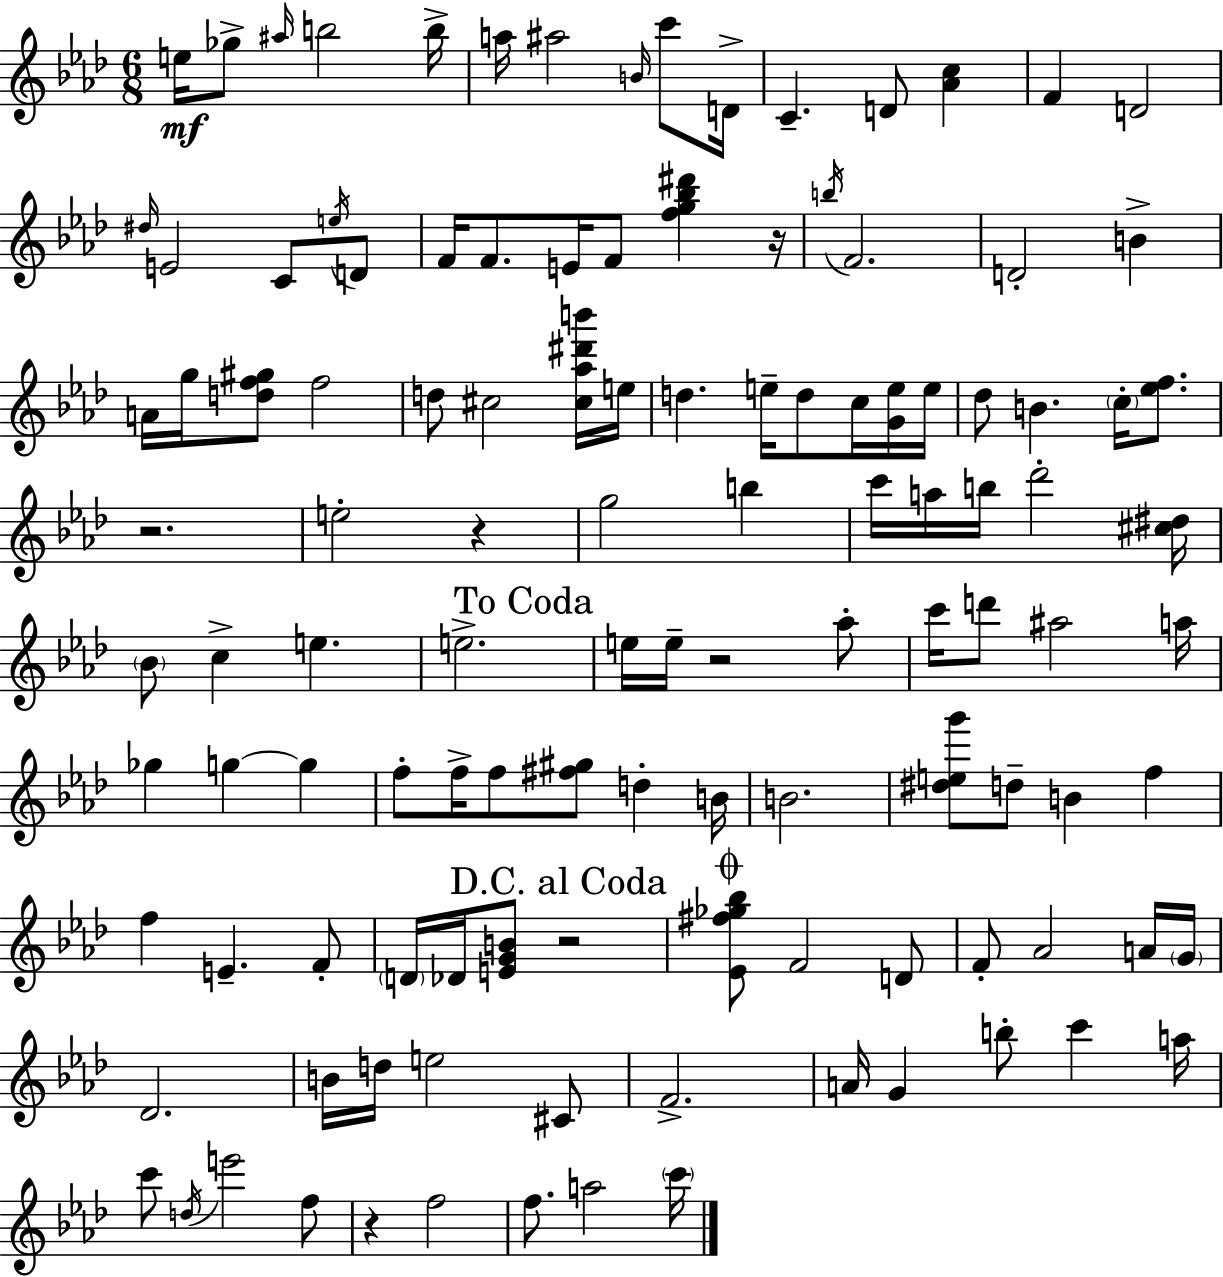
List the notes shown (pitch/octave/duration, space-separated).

E5/s Gb5/e {A#5/s} B5/h B5/s A5/s A#5/h {B4/s} C6/e D4/s C4/q. D4/e [Ab4,C5]/q F4/q D4/h {D#5/s} E4/h C4/e {E5/s} D4/e F4/s F4/e. E4/s F4/e [F5,G5,Bb5,D#6]/q R/s {B5/s} F4/h. D4/h B4/q A4/s G5/s [D5,F5,G#5]/e F5/h D5/e C#5/h [C#5,Ab5,D#6,B6]/s E5/s D5/q. E5/s D5/e C5/s [G4,E5]/s E5/s Db5/e B4/q. C5/s [Eb5,F5]/e. R/h. E5/h R/q G5/h B5/q C6/s A5/s B5/s Db6/h [C#5,D#5]/s Bb4/e C5/q E5/q. E5/h. E5/s E5/s R/h Ab5/e C6/s D6/e A#5/h A5/s Gb5/q G5/q G5/q F5/e F5/s F5/e [F#5,G#5]/e D5/q B4/s B4/h. [D#5,E5,G6]/e D5/e B4/q F5/q F5/q E4/q. F4/e D4/s Db4/s [E4,G4,B4]/e R/h [Eb4,F#5,Gb5,Bb5]/e F4/h D4/e F4/e Ab4/h A4/s G4/s Db4/h. B4/s D5/s E5/h C#4/e F4/h. A4/s G4/q B5/e C6/q A5/s C6/e {D5/s} E6/h F5/e R/q F5/h F5/e. A5/h C6/s